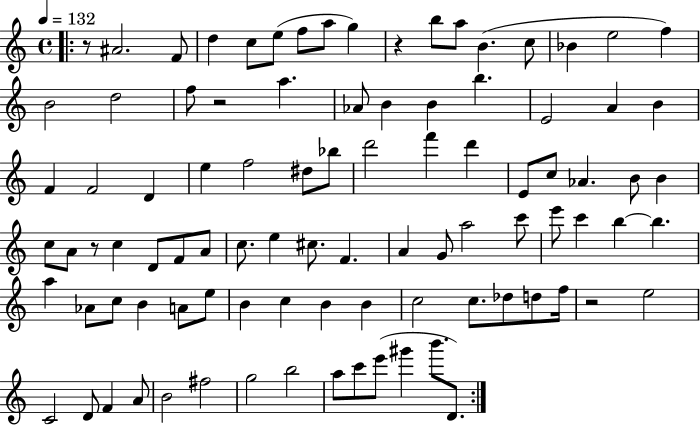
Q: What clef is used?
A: treble